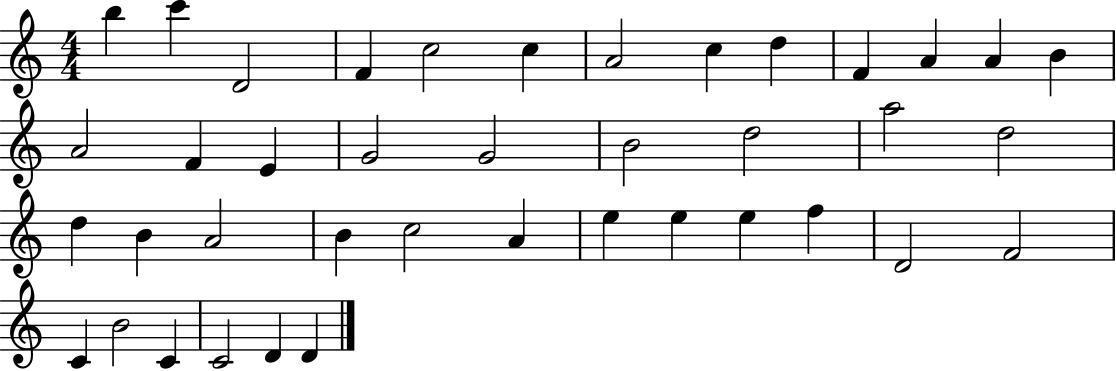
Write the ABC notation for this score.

X:1
T:
M:4/4
L:1/8
K:C
b2 c'2 D4 | F2 c4 c2 | A4 c2 d2 | F2 A2 A2 B2 |
A4 F2 E2 | G4 G4 | B4 d4 | a4 d4 |
d2 B2 A4 | B2 c4 A2 | e2 e2 e2 f2 | D4 F4 |
C2 B4 C2 | C4 D2 D2 |]